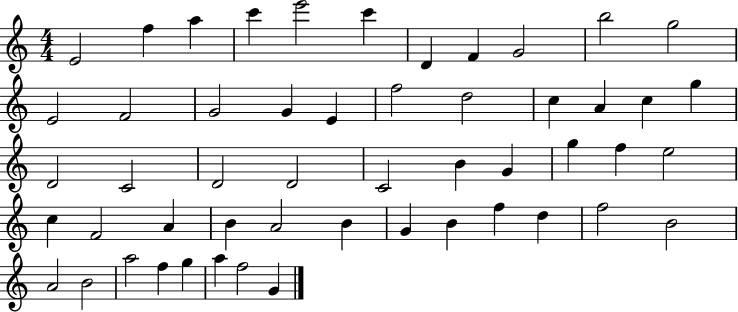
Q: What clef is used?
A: treble